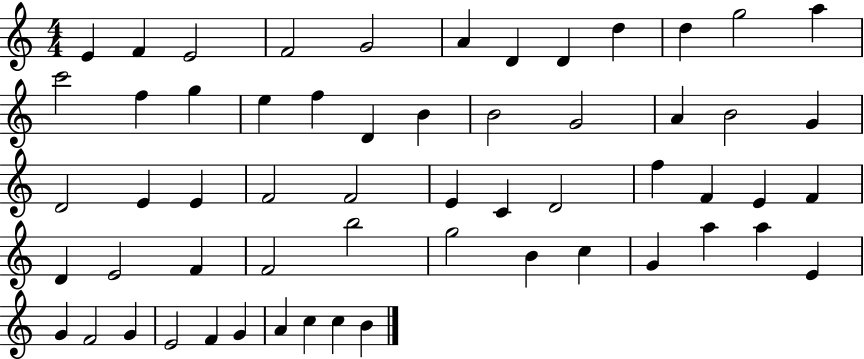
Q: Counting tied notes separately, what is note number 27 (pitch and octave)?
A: E4